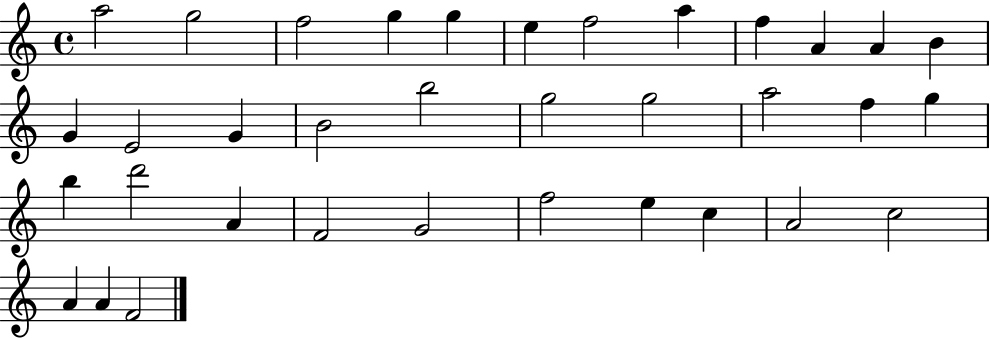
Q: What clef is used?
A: treble